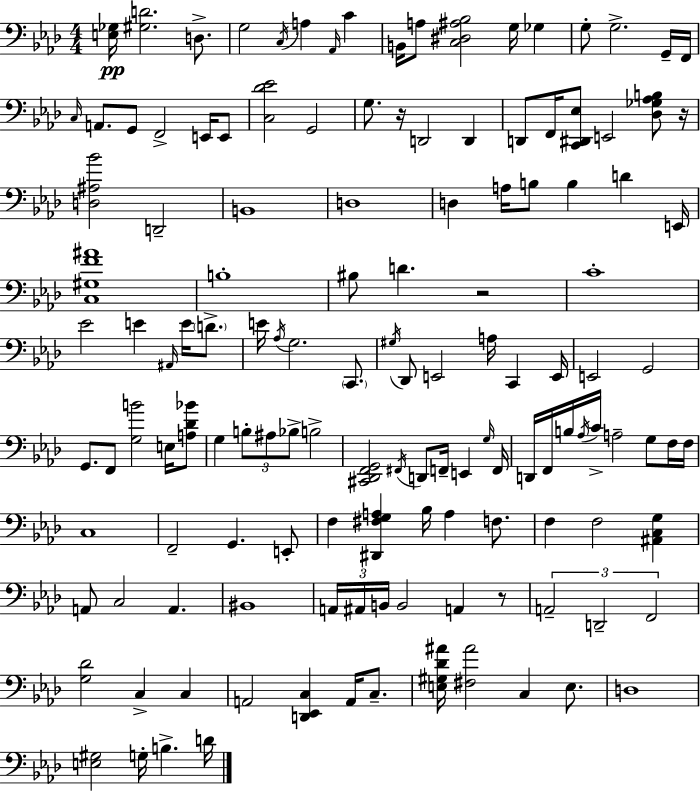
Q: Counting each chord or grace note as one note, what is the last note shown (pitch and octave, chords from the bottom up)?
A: D4